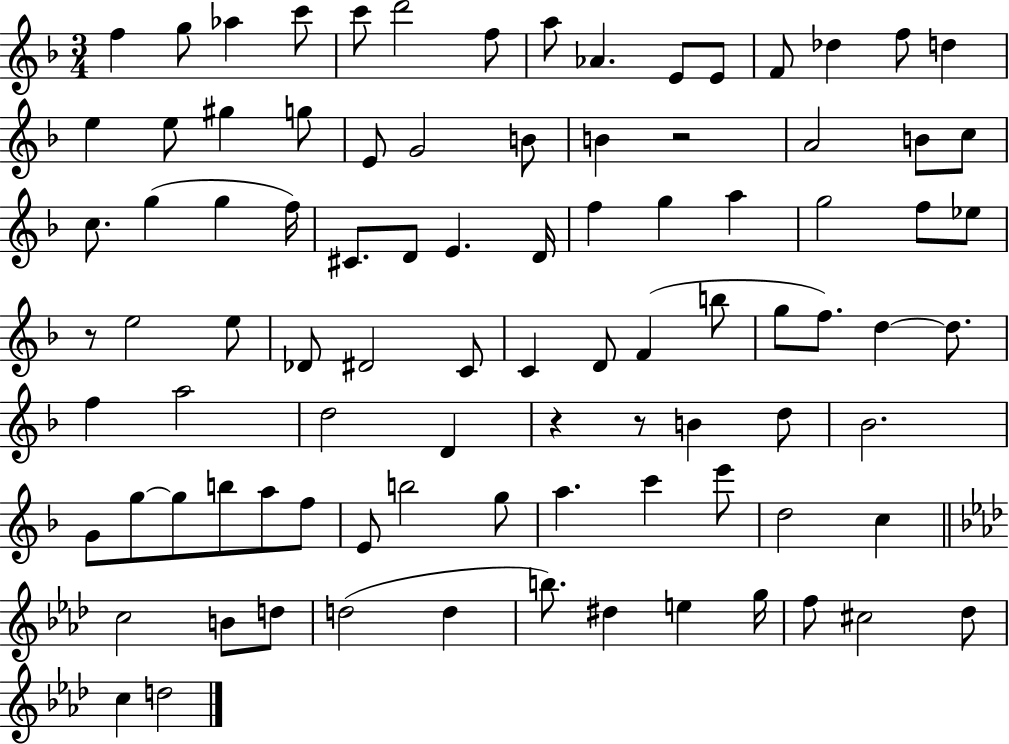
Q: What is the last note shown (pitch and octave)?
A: D5